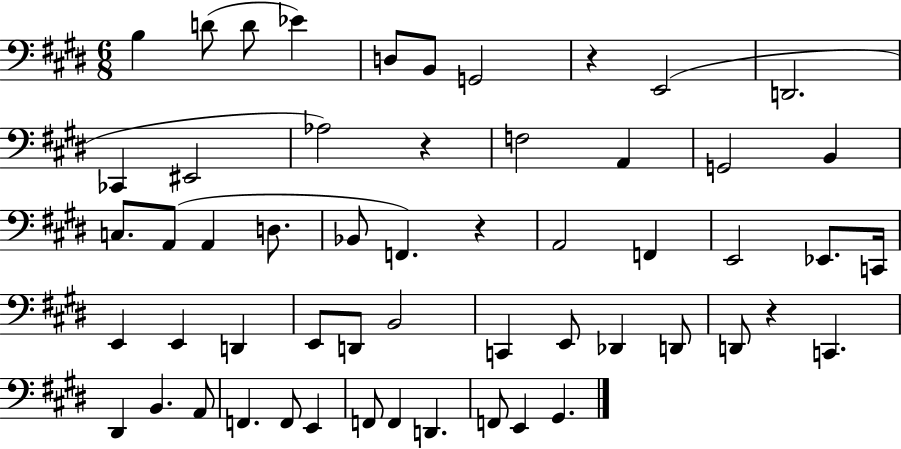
{
  \clef bass
  \numericTimeSignature
  \time 6/8
  \key e \major
  b4 d'8( d'8 ees'4) | d8 b,8 g,2 | r4 e,2( | d,2. | \break ces,4 eis,2 | aes2) r4 | f2 a,4 | g,2 b,4 | \break c8. a,8( a,4 d8. | bes,8 f,4.) r4 | a,2 f,4 | e,2 ees,8. c,16 | \break e,4 e,4 d,4 | e,8 d,8 b,2 | c,4 e,8 des,4 d,8 | d,8 r4 c,4. | \break dis,4 b,4. a,8 | f,4. f,8 e,4 | f,8 f,4 d,4. | f,8 e,4 gis,4. | \break \bar "|."
}